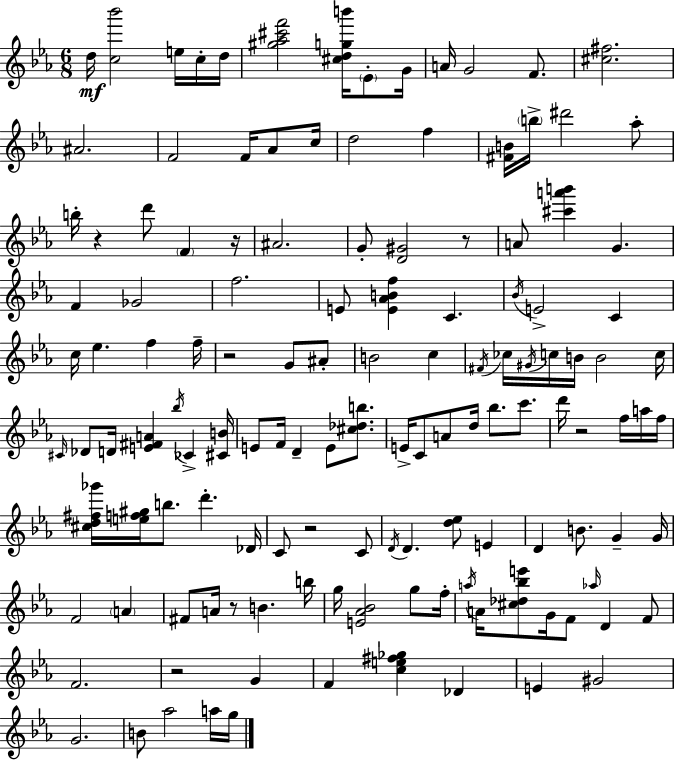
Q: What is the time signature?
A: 6/8